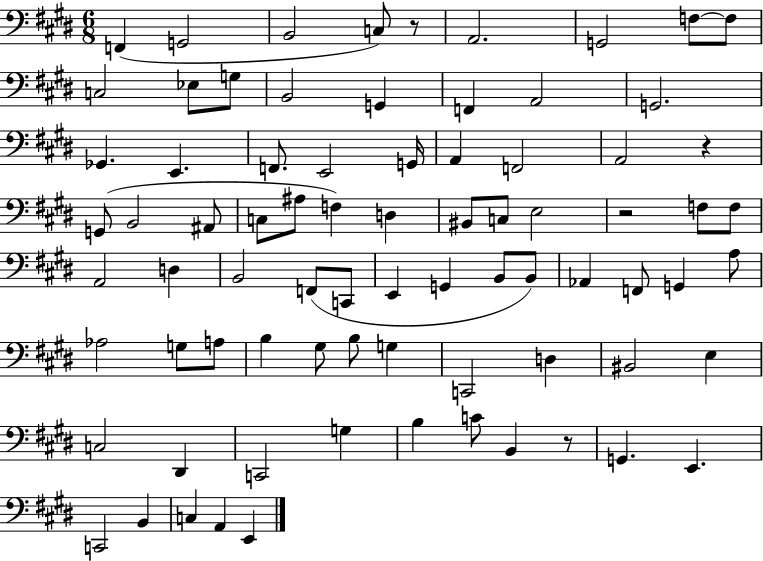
F2/q G2/h B2/h C3/e R/e A2/h. G2/h F3/e F3/e C3/h Eb3/e G3/e B2/h G2/q F2/q A2/h G2/h. Gb2/q. E2/q. F2/e. E2/h G2/s A2/q F2/h A2/h R/q G2/e B2/h A#2/e C3/e A#3/e F3/q D3/q B#2/e C3/e E3/h R/h F3/e F3/e A2/h D3/q B2/h F2/e C2/e E2/q G2/q B2/e B2/e Ab2/q F2/e G2/q A3/e Ab3/h G3/e A3/e B3/q G#3/e B3/e G3/q C2/h D3/q B#2/h E3/q C3/h D#2/q C2/h G3/q B3/q C4/e B2/q R/e G2/q. E2/q. C2/h B2/q C3/q A2/q E2/q